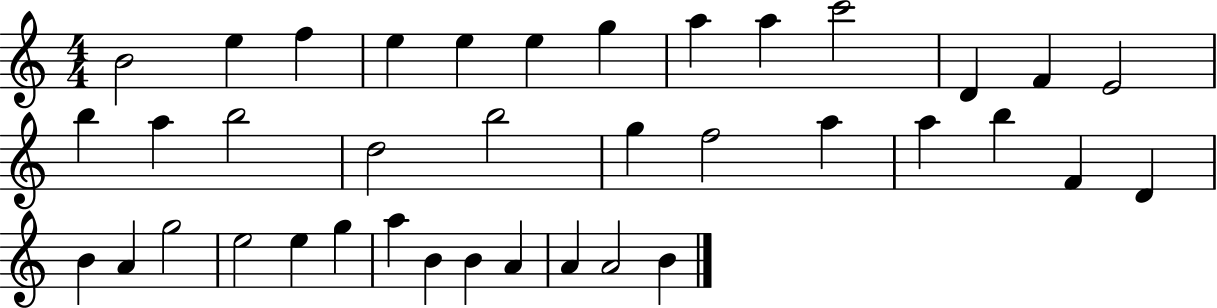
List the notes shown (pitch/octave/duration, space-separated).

B4/h E5/q F5/q E5/q E5/q E5/q G5/q A5/q A5/q C6/h D4/q F4/q E4/h B5/q A5/q B5/h D5/h B5/h G5/q F5/h A5/q A5/q B5/q F4/q D4/q B4/q A4/q G5/h E5/h E5/q G5/q A5/q B4/q B4/q A4/q A4/q A4/h B4/q